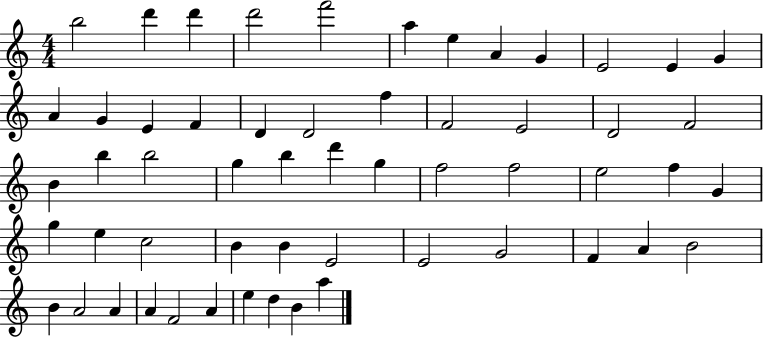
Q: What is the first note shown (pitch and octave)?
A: B5